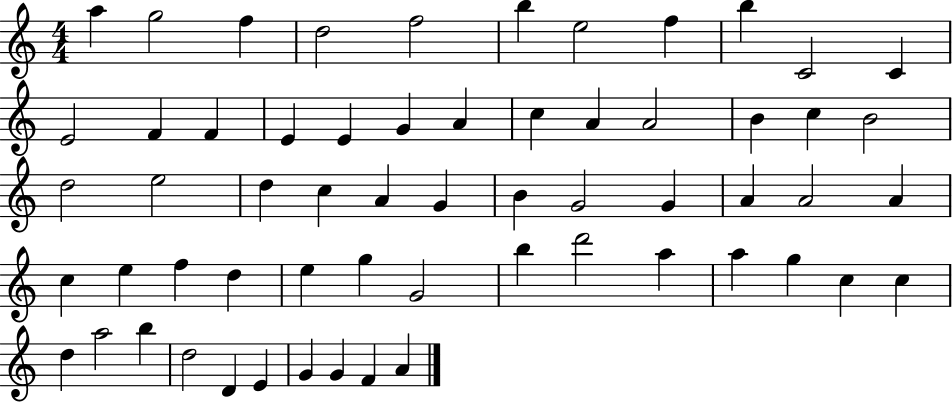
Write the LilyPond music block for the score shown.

{
  \clef treble
  \numericTimeSignature
  \time 4/4
  \key c \major
  a''4 g''2 f''4 | d''2 f''2 | b''4 e''2 f''4 | b''4 c'2 c'4 | \break e'2 f'4 f'4 | e'4 e'4 g'4 a'4 | c''4 a'4 a'2 | b'4 c''4 b'2 | \break d''2 e''2 | d''4 c''4 a'4 g'4 | b'4 g'2 g'4 | a'4 a'2 a'4 | \break c''4 e''4 f''4 d''4 | e''4 g''4 g'2 | b''4 d'''2 a''4 | a''4 g''4 c''4 c''4 | \break d''4 a''2 b''4 | d''2 d'4 e'4 | g'4 g'4 f'4 a'4 | \bar "|."
}